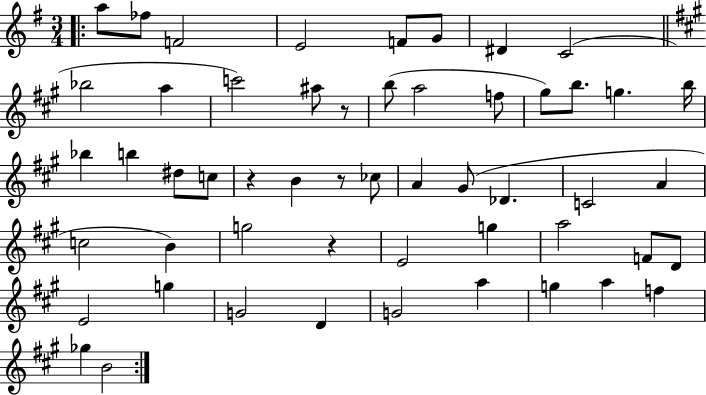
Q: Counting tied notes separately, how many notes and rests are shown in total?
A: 53